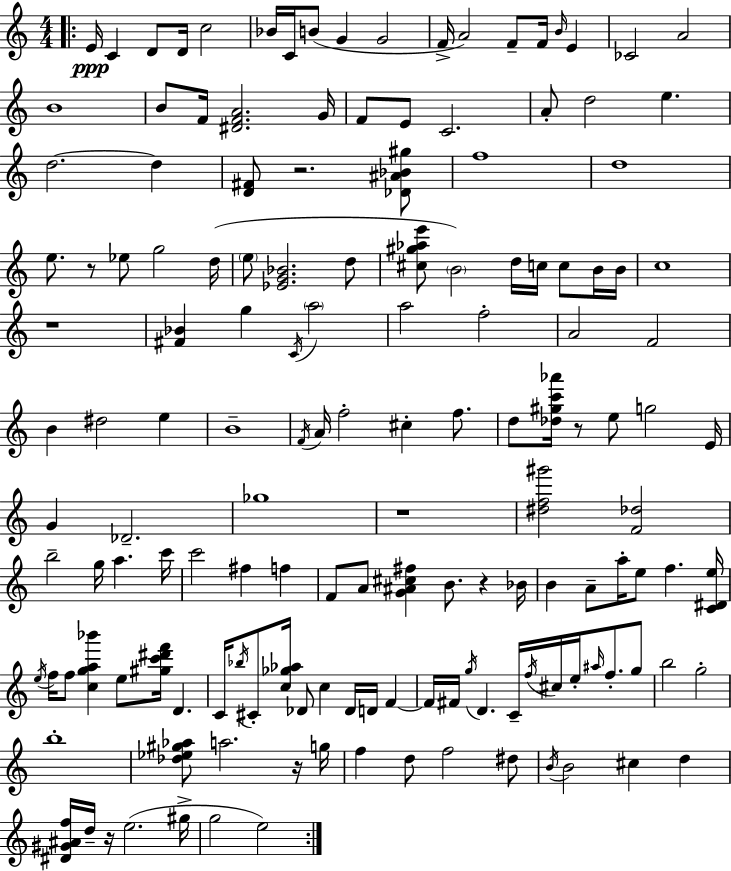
{
  \clef treble
  \numericTimeSignature
  \time 4/4
  \key a \minor
  \repeat volta 2 { \bar ".|:" e'16\ppp c'4 d'8 d'16 c''2 | bes'16 c'16 b'8( g'4 g'2 | f'16-> a'2) f'8-- f'16 \grace { b'16 } e'4 | ces'2 a'2 | \break b'1 | b'8 f'16 <dis' f' a'>2. g'16 | f'8 e'8 c'2. | a'8-. d''2 e''4. | \break d''2.~ d''4 | <d' fis'>8 r2. <des' ais' bes' gis''>8 | f''1 | d''1 | \break e''8. r8 ees''8 g''2 d''16( | \parenthesize e''8 <ees' g' bes'>2. d''8 | <cis'' gis'' aes'' e'''>8 \parenthesize b'2) d''16 c''16 c''8 b'16 b'16 | c''1 | \break r1 | <fis' bes'>4 g''4 \acciaccatura { c'16 } \parenthesize a''2 | a''2 f''2-. | a'2 f'2 | \break b'4 dis''2 e''4 | b'1-- | \acciaccatura { f'16 } a'16 f''2-. cis''4-. f''8. | d''8 <des'' gis'' c''' aes'''>16 r8 e''8 g''2 e'16 | \break g'4 des'2.-- | ges''1 | r1 | <dis'' f'' gis'''>2 <f' des''>2 | \break b''2-- g''16 a''4. c'''16 | c'''2 fis''4 f''4 | f'8 a'8 <g' ais' cis'' fis''>4 b'8. r4 bes'16 | b'4 a'8-- a''16-. e''8 f''4. <c' dis' e''>16 | \break \acciaccatura { e''16 } f''16 f''8 <c'' g'' a'' bes'''>4 e''8 <gis'' c''' dis''' f'''>16 d'4. | c'16 \acciaccatura { bes''16 } cis'8-. <c'' ges'' aes''>16 des'8 c''4 des'16 d'16 f'4~ | f'16 fis'16 \acciaccatura { g''16 } d'4. c'16-- \acciaccatura { f''16 } cis''16 e''16-. \grace { ais''16 } f''8.-. g''8 | b''2 g''2-. | \break b''1-. | <des'' ees'' gis'' aes''>8 a''2. r16 g''16 | f''4 d''8 f''2 dis''8 | \acciaccatura { b'16 } b'2 cis''4 d''4 | \break <dis' gis' ais' f''>16 d''16-- r16 e''2.( gis''16-> | g''2 e''2) | }
}